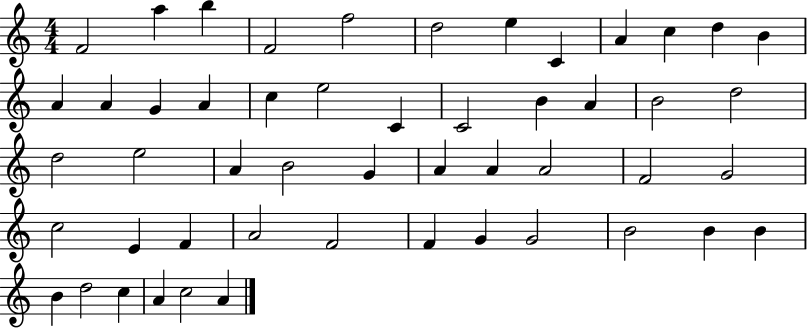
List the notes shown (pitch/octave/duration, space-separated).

F4/h A5/q B5/q F4/h F5/h D5/h E5/q C4/q A4/q C5/q D5/q B4/q A4/q A4/q G4/q A4/q C5/q E5/h C4/q C4/h B4/q A4/q B4/h D5/h D5/h E5/h A4/q B4/h G4/q A4/q A4/q A4/h F4/h G4/h C5/h E4/q F4/q A4/h F4/h F4/q G4/q G4/h B4/h B4/q B4/q B4/q D5/h C5/q A4/q C5/h A4/q